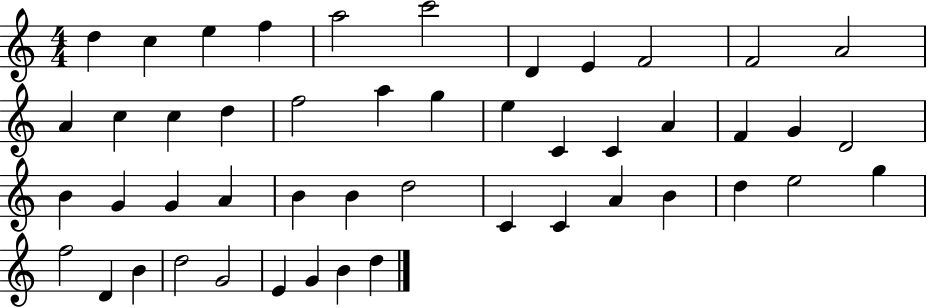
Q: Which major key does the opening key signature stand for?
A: C major